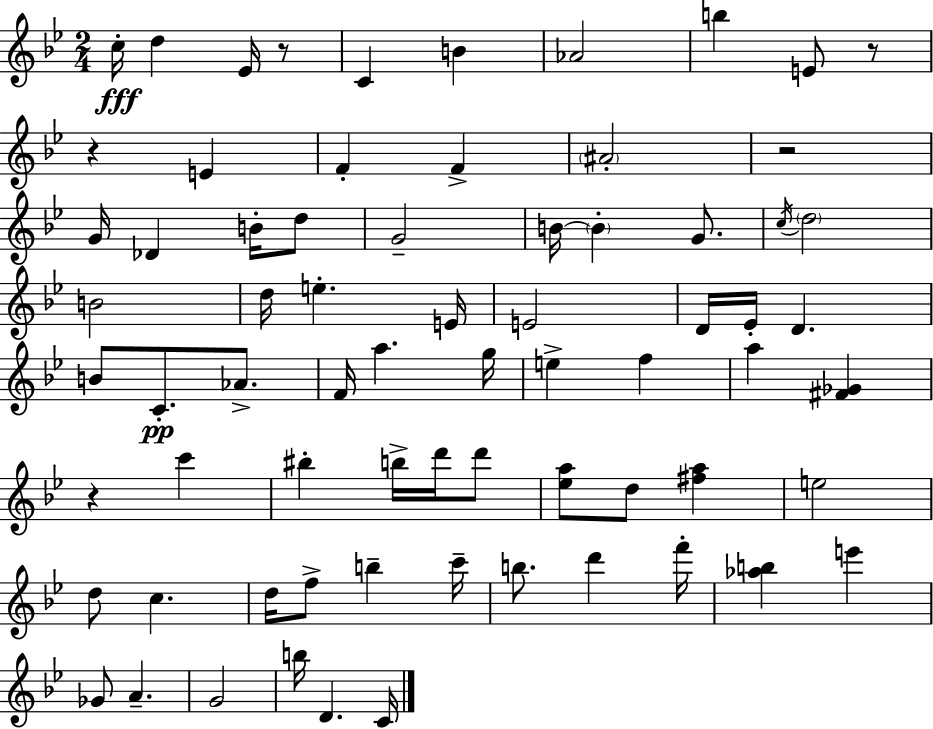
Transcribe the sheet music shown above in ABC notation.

X:1
T:
M:2/4
L:1/8
K:Gm
!fff!.c/2 d2 E/2 z | C2 =B2 | _A4 | =b2 =E z |
z2 =E2 | .F2 !accent!F2 | .^A4 | z4 |
G/2 _D2 .=B/2 =d | !tenuto!G4 | =B/2- .=B2 G3/2 | {/c/2} d4 |
=B4 | d/2 .=e3 =E/2 | =E4 | D/2 .E/2 D3 |
=B !pp!.C3/2 !accent!_A3/2 | F/2 a3 g/2 | !accent!=e2 f2 | a2 [^F_G]2 |
z2 c'2 | .^b2 !accent!=b/2 d'/2 d' | [ea] d [^fa]2 | =e4 |
d c3 | d/2 !accent!f !tenuto!=b2 !tenuto!c'/2 | =b3/2 d'2 .f'/2 | [_a=b]2 =e'2 |
_G !tenuto!A3 | G4 | =b/2 D3 C/2 |]